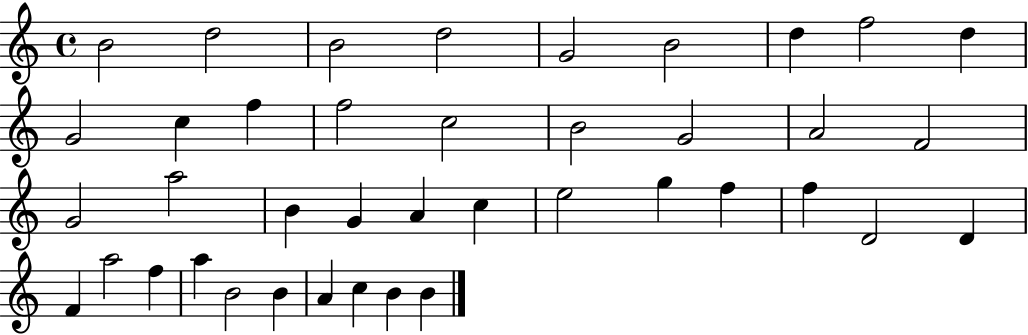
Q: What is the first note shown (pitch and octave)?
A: B4